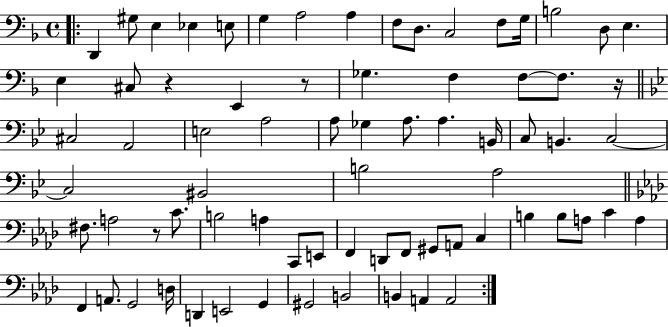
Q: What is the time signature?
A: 4/4